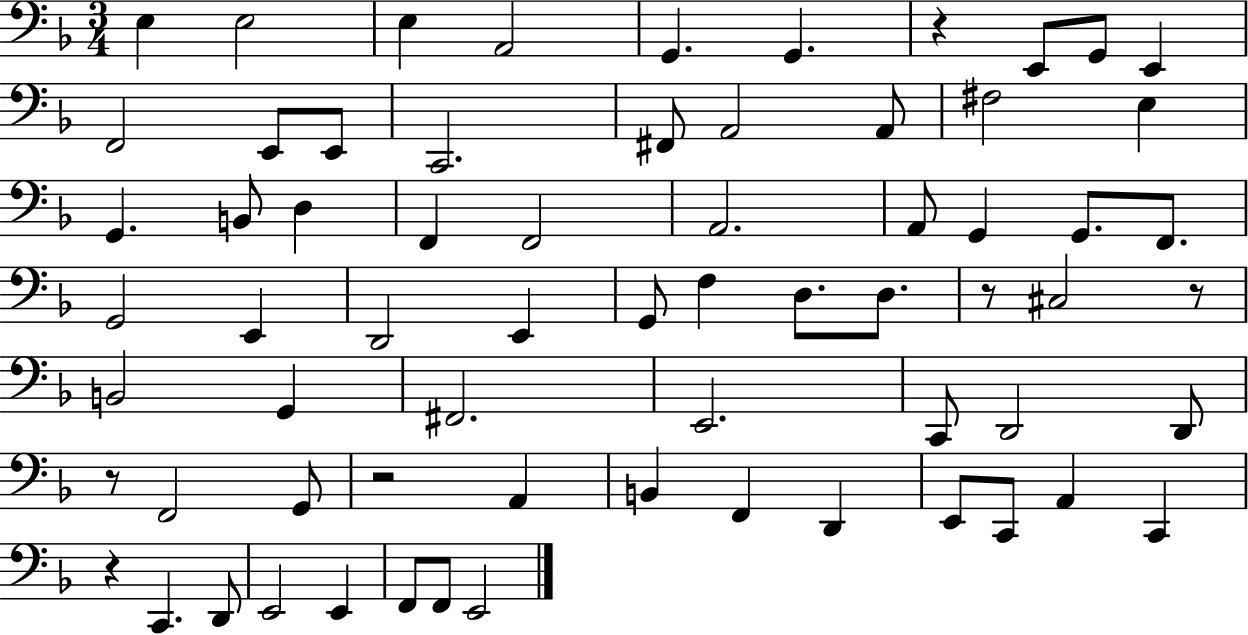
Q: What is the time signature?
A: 3/4